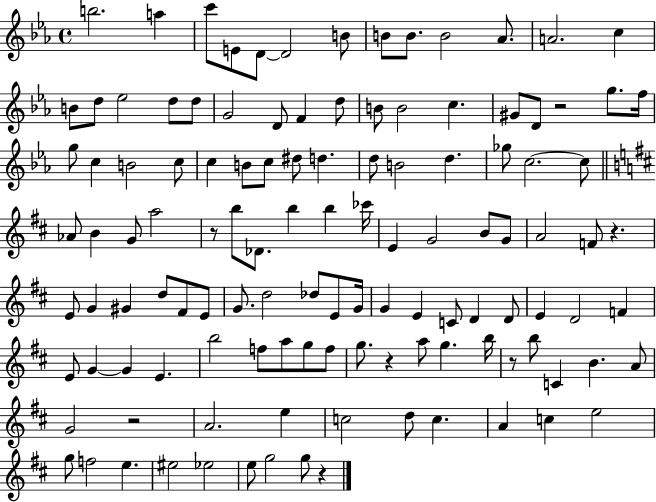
X:1
T:
M:C
L:1/8
K:Eb
=b6 =a2 | c' =E D- D4 =B | =B =B3/2 =B4 A3/2 | =A6 c2 |
=B d e4 d d | G4 D F2 d | =B =B4 c3 | ^G D z4 =g3/2 f/2 |
g c2 =B4 c | c2 =B c ^d =d3 | d =B4 d3 | _g c6- c ||
K:D
_A B2 G =a4 | z b _D3/2 b2 b2 _c'/2 | E2 G4 B G | A4 =F z3 |
E G2 ^G2 d F E | G3/2 d4 _d E G/2 | G2 E2 =C D2 D | E2 D4 =F2 |
E G2- G2 E3 | b4 =f a g =f | g3/2 z2 a g3 b/2 | z b =C2 B3 A |
G4 z4 | A6 e2 | =c4 d =c3 | A2 =c2 e4 |
g =f4 e3 | ^e4 _e4 | e g4 g z2 |]